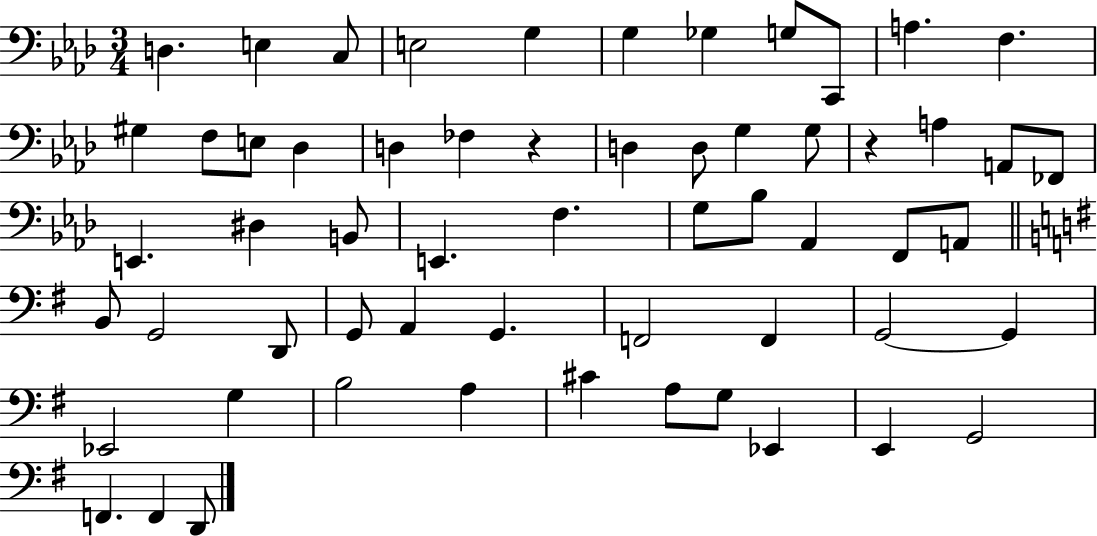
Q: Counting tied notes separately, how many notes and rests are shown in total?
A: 59